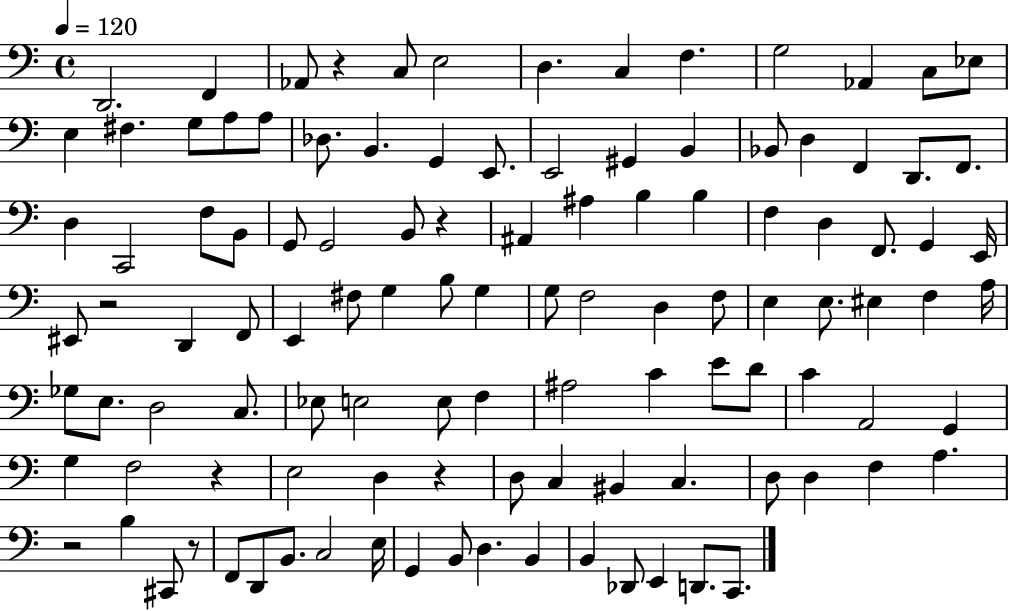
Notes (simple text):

D2/h. F2/q Ab2/e R/q C3/e E3/h D3/q. C3/q F3/q. G3/h Ab2/q C3/e Eb3/e E3/q F#3/q. G3/e A3/e A3/e Db3/e. B2/q. G2/q E2/e. E2/h G#2/q B2/q Bb2/e D3/q F2/q D2/e. F2/e. D3/q C2/h F3/e B2/e G2/e G2/h B2/e R/q A#2/q A#3/q B3/q B3/q F3/q D3/q F2/e. G2/q E2/s E#2/e R/h D2/q F2/e E2/q F#3/e G3/q B3/e G3/q G3/e F3/h D3/q F3/e E3/q E3/e. E#3/q F3/q A3/s Gb3/e E3/e. D3/h C3/e. Eb3/e E3/h E3/e F3/q A#3/h C4/q E4/e D4/e C4/q A2/h G2/q G3/q F3/h R/q E3/h D3/q R/q D3/e C3/q B#2/q C3/q. D3/e D3/q F3/q A3/q. R/h B3/q C#2/e R/e F2/e D2/e B2/e. C3/h E3/s G2/q B2/e D3/q. B2/q B2/q Db2/e E2/q D2/e. C2/e.